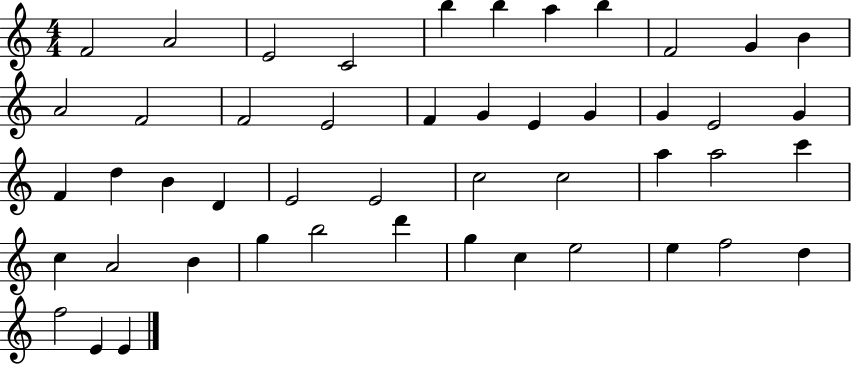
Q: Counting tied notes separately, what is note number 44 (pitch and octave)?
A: F5